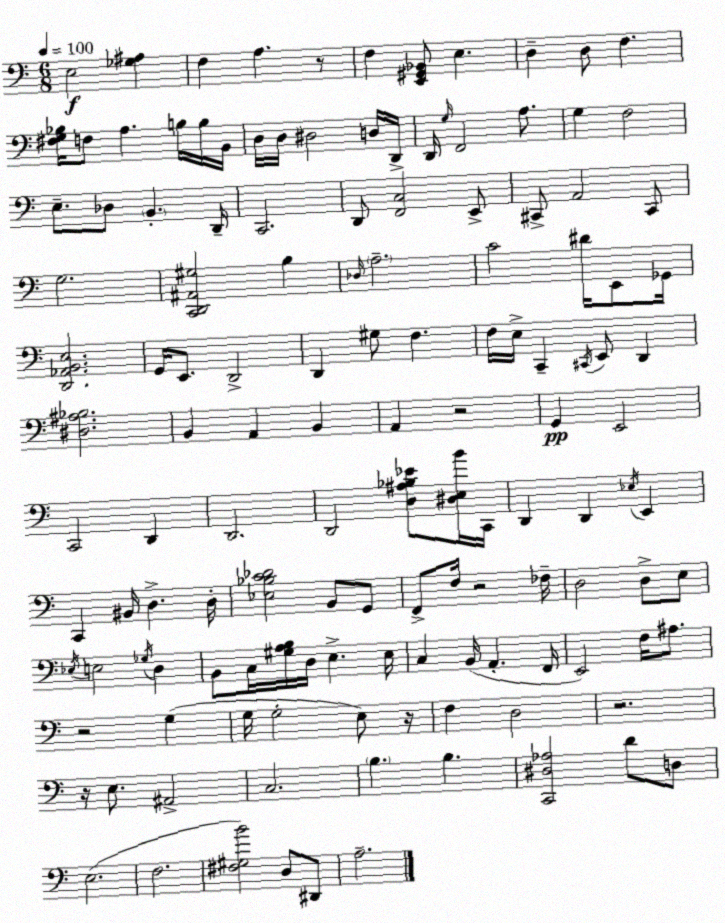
X:1
T:
M:6/8
L:1/8
Q:1/4=100
K:C clef=bass
!f!E,4 [_G,^A,]2 | F,2 A,3 z | F,2 [E,,^G,,_B,,] E,3 | !tenuto!D,2 D, F,3 |
[^F,G,_B,]/2 =F, A,3 =B,/2 =B,/2 =B,,/2 | D,/2 D,/2 ^D,4 =D,/2 !accent!=D,,/2 | D,,/2 {G,/2} F,,4 A,3/2 | G,2 F,4 |
!tenuto!E,3/2 _D, .B,,3 !tenuto!=D,,/2 | C,,6 | D,, [F,,C,]4 !accent!E,, | !accent!^C,, A,,4 ^C,, |
G,6 | [C,,D,,^A,,^G,]4 B,2 | {_D,/2} !tenuto!A,6 | C4 ^D/2 E,, _G,,/2 |
[D,,_A,,B,,E,]6 | G,,/2 E,,3/2 !accent!D,,4 | D,,2 ^G, F,3 | F,/2 !accent!E,/2 !tenuto!C,,2 {/^C,,/2} E,, D,,2 |
[^D,^A,_B,]6 | B,,2 A,,2 B,,2 | A,,2 z4 | !pp!G,,2 E,,4 |
C,,4 D,,2 | D,,6 | D,,4 [D,^A,_B,_E] [^D,=E,=B]/2 C,,/2 | D,,2 D,,2 {/_E,/2} =E,,2 |
C,,2 ^B,,/2 !accent!D,3 .D,/2 | [_E,_B,C_D]4 =B,, G,, | !accent!F,, F,/2 z4 !tenuto!_F,/2 | D,4 !accent!D, E, |
{/_E,/2} =E,4 {/_G,/2} D,2 | B,, C,/2 [^G,A,B,]/2 D,/2 !accent!E,3 E,/2 | C,2 (B,,/2 .A,,3 F,,/2 | E,,4) F,/2 ^A,3/2 |
z4 (G,2 | G,/2 .G,4 E,) z/2 | F,2 D,4 | z6 |
z/2 E,3/2 !accent!^A,,4 | C,6 | B,3 B,3 | [C,,^D,_A,]4 =D =D, |
(E,6 | F,6 | [^F,^G,B]4) D, ^D,, | !tenuto!A,6 |]